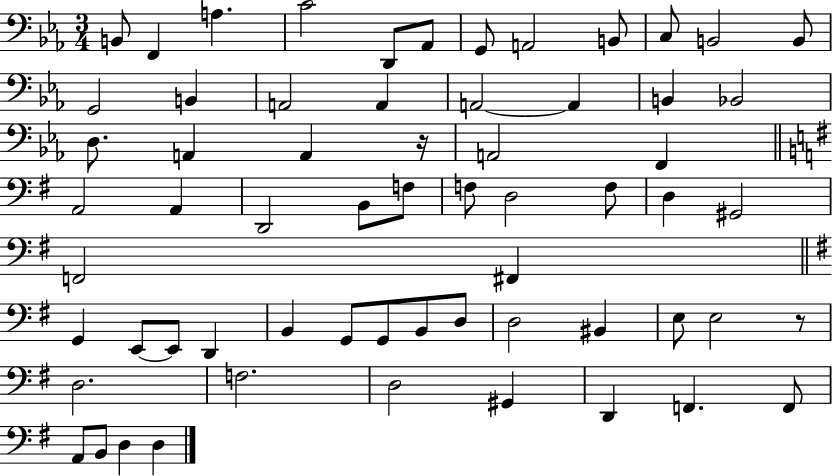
X:1
T:
M:3/4
L:1/8
K:Eb clef=bass
=B,, F,,2 =A,3 | C4 D,, A,, | G,, =A,,4 =B,, | C, =B,,4 =B,, |
G,,4 =B,,2 | =A,,4 =A,,2 | =A,,4- =A,,2 | =B,,2 _B,,4 |
D,3/2 =A,,2 =A,,2 z/2 | =A,,4 F,,2 ||
K:G clef=bass
A,,4 A,,2 | D,,4 B,, =F, | =F, D,4 =F, | D,2 ^G,,4 |
=F,,4 ^F,,2 ||
K:G clef=bass
G,,2 E,,- E,, D,,2 | B,,2 G,, G,, B,, D, | D,4 ^B,,2 | E, E,4 z |
D,6 | =F,6 | D,4 ^G,,2 | D,,2 =F,,3 =F,, |
A,, B,, D,2 D,2 |]